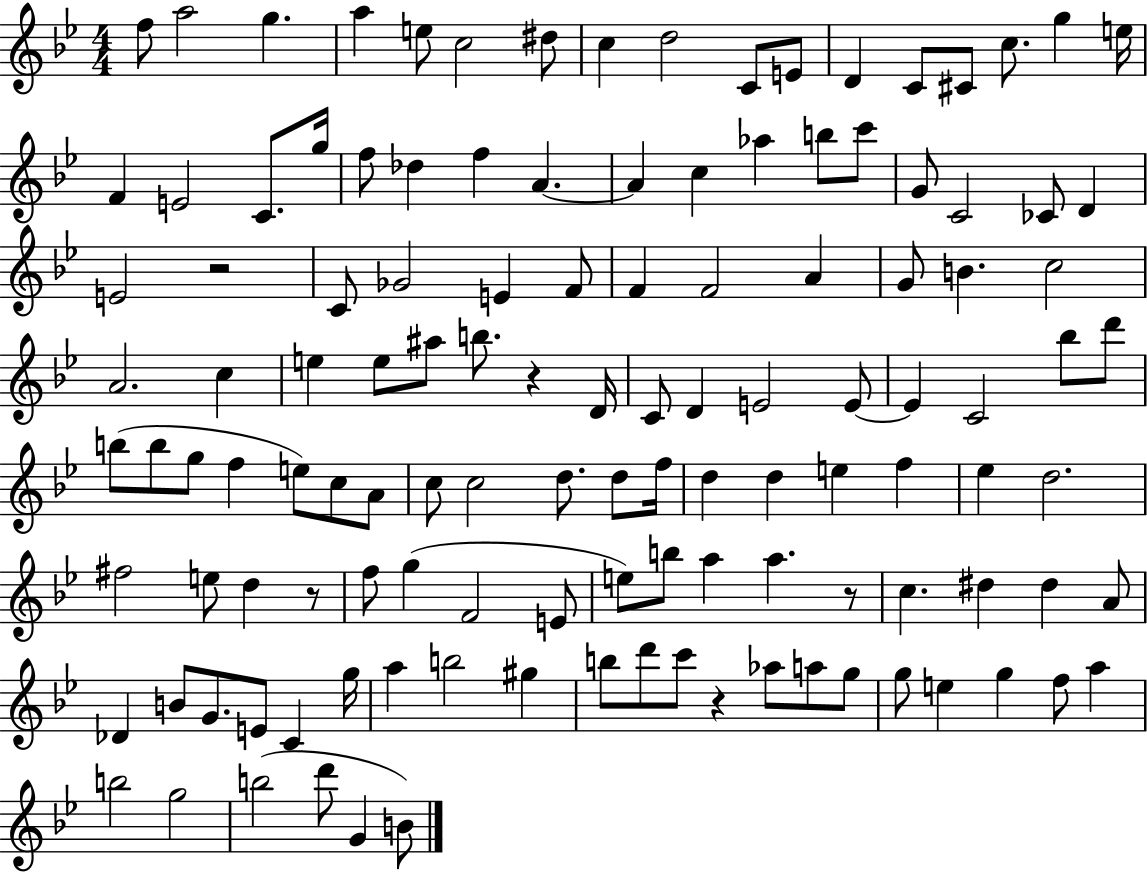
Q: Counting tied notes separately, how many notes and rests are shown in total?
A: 124